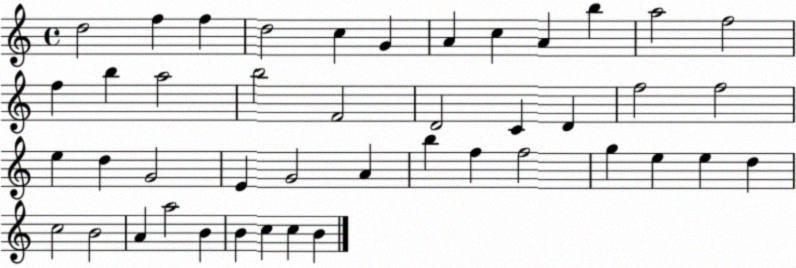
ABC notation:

X:1
T:
M:C
L:1/8
K:C
d4 f2 f2 | d4 c2 G2 | A2 c2 A2 b2 | a4 f4 |
f2 b2 a4 | b4 F4 | D4 C2 D2 | f4 f4 |
e2 d2 G4 | E2 G4 A2 | b2 f2 f4 | g2 e2 e2 d2 |
c4 B4 | A2 a4 B2 | B2 c2 c2 B2 |]